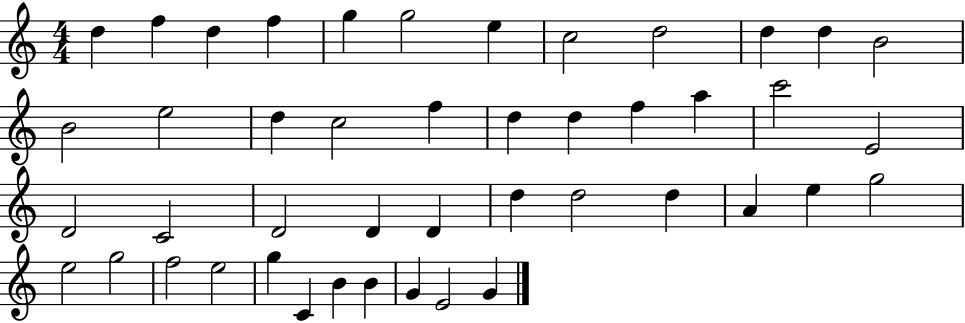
D5/q F5/q D5/q F5/q G5/q G5/h E5/q C5/h D5/h D5/q D5/q B4/h B4/h E5/h D5/q C5/h F5/q D5/q D5/q F5/q A5/q C6/h E4/h D4/h C4/h D4/h D4/q D4/q D5/q D5/h D5/q A4/q E5/q G5/h E5/h G5/h F5/h E5/h G5/q C4/q B4/q B4/q G4/q E4/h G4/q